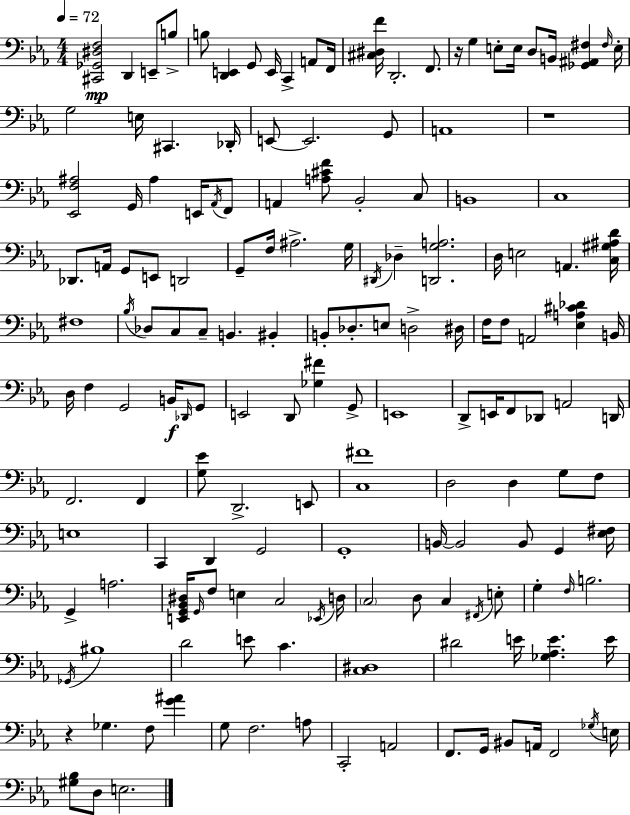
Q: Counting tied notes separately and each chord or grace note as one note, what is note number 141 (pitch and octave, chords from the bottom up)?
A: F3